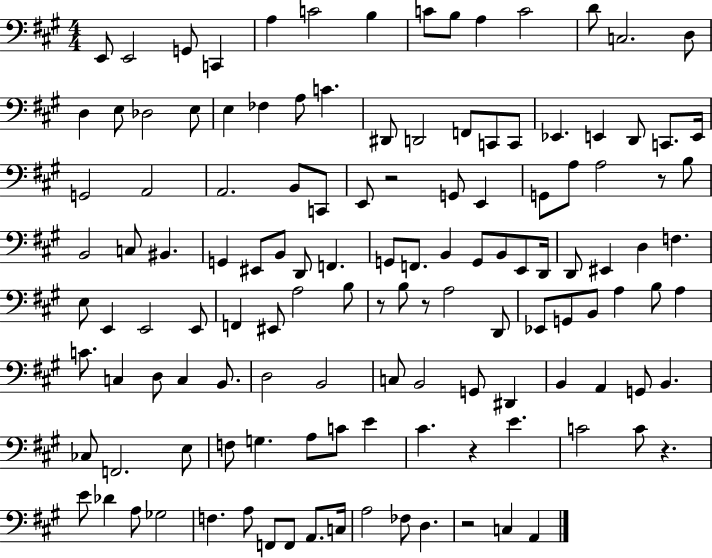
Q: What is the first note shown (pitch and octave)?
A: E2